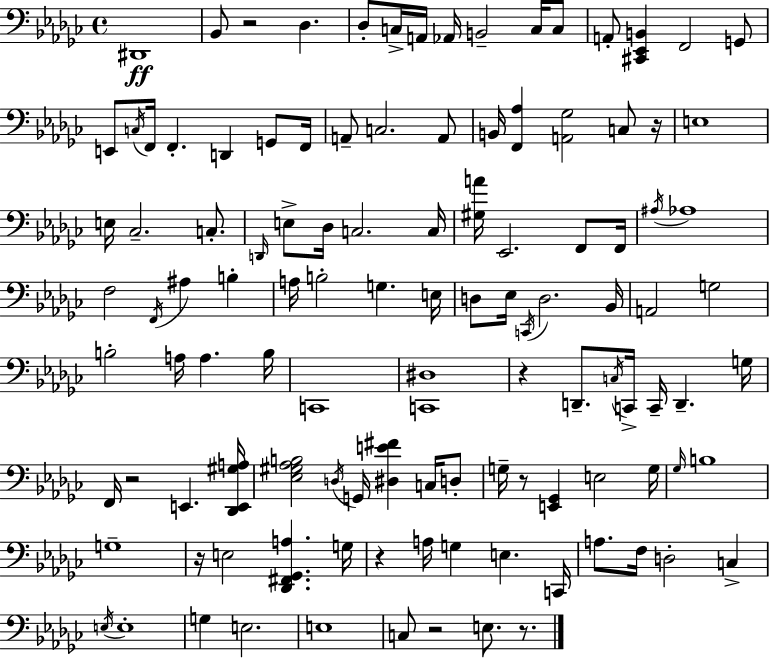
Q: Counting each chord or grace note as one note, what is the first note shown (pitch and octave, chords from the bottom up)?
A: D#2